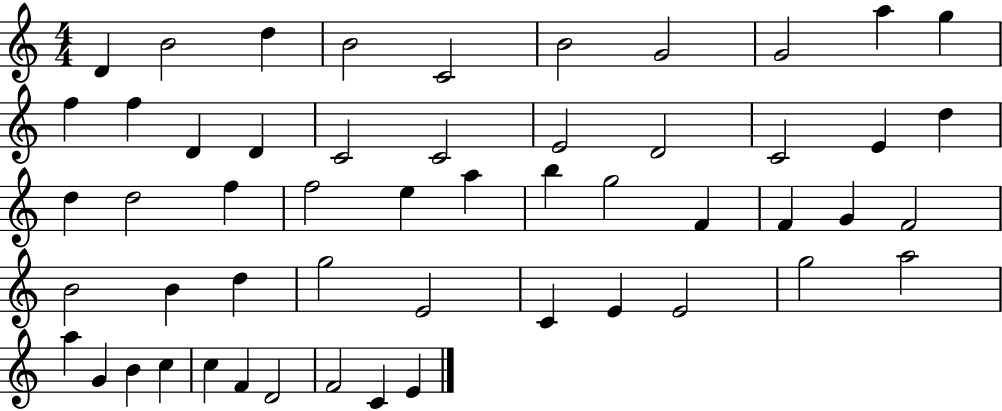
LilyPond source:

{
  \clef treble
  \numericTimeSignature
  \time 4/4
  \key c \major
  d'4 b'2 d''4 | b'2 c'2 | b'2 g'2 | g'2 a''4 g''4 | \break f''4 f''4 d'4 d'4 | c'2 c'2 | e'2 d'2 | c'2 e'4 d''4 | \break d''4 d''2 f''4 | f''2 e''4 a''4 | b''4 g''2 f'4 | f'4 g'4 f'2 | \break b'2 b'4 d''4 | g''2 e'2 | c'4 e'4 e'2 | g''2 a''2 | \break a''4 g'4 b'4 c''4 | c''4 f'4 d'2 | f'2 c'4 e'4 | \bar "|."
}